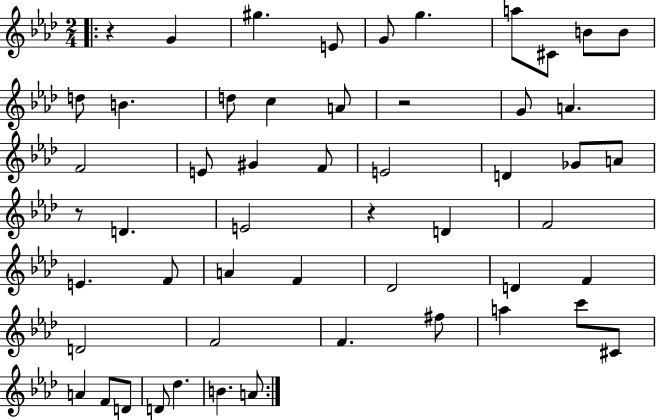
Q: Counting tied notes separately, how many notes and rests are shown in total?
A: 53